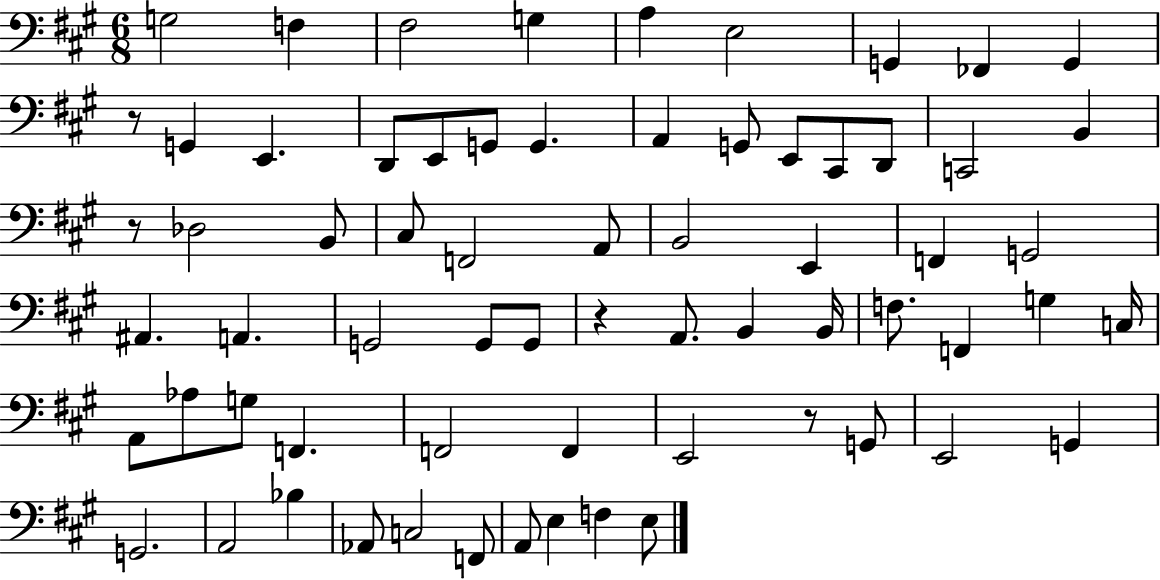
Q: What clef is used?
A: bass